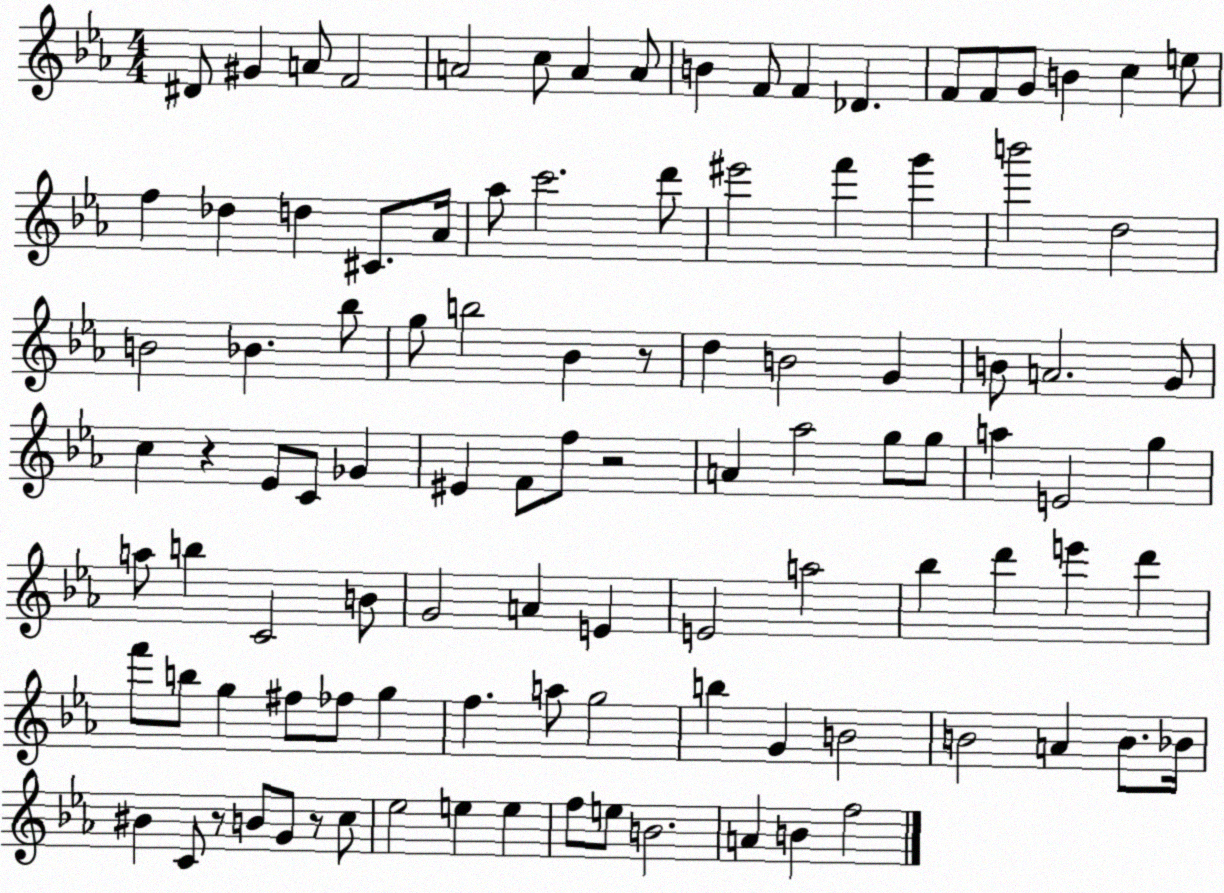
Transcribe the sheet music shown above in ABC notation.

X:1
T:
M:4/4
L:1/8
K:Eb
^D ^G2 =A F4 | =A4 c =A2 =A | =B2 F F2 _D3 | F F G =B2 c2 =e |
f2 _d2 =d2 ^C3/2 A/2 | a c'6 d' | ^e'4 f'2 g'2 | =b'4 d4 |
=B4 _B3 _b | g =b4 _B2 z | d2 =B4 G2 | =B =A6 G |
c2 z2 E C _G2 | ^E2 F f z4 | =A2 _a4 g g | =a2 =E4 g2 |
=a =b2 C4 =B | G4 =A2 =E2 | =E4 =a4 | b2 d'2 =e'2 d'2 |
f' =b g2 ^f _f g2 | f3 =a g4 | =b2 G2 =B4 | =B4 =A2 =B3/2 _B/2 |
^B2 C z =B G z c | e4 =e2 =e2 | f =e =B6 | =A2 =B2 f4 |]